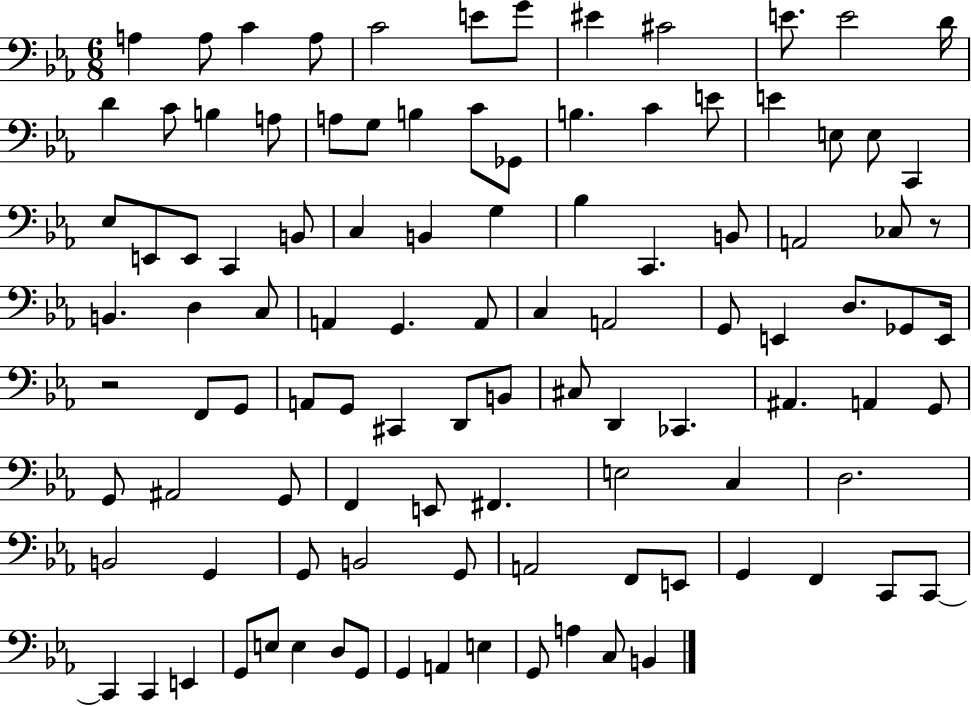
{
  \clef bass
  \numericTimeSignature
  \time 6/8
  \key ees \major
  a4 a8 c'4 a8 | c'2 e'8 g'8 | eis'4 cis'2 | e'8. e'2 d'16 | \break d'4 c'8 b4 a8 | a8 g8 b4 c'8 ges,8 | b4. c'4 e'8 | e'4 e8 e8 c,4 | \break ees8 e,8 e,8 c,4 b,8 | c4 b,4 g4 | bes4 c,4. b,8 | a,2 ces8 r8 | \break b,4. d4 c8 | a,4 g,4. a,8 | c4 a,2 | g,8 e,4 d8. ges,8 e,16 | \break r2 f,8 g,8 | a,8 g,8 cis,4 d,8 b,8 | cis8 d,4 ces,4. | ais,4. a,4 g,8 | \break g,8 ais,2 g,8 | f,4 e,8 fis,4. | e2 c4 | d2. | \break b,2 g,4 | g,8 b,2 g,8 | a,2 f,8 e,8 | g,4 f,4 c,8 c,8~ | \break c,4 c,4 e,4 | g,8 e8 e4 d8 g,8 | g,4 a,4 e4 | g,8 a4 c8 b,4 | \break \bar "|."
}